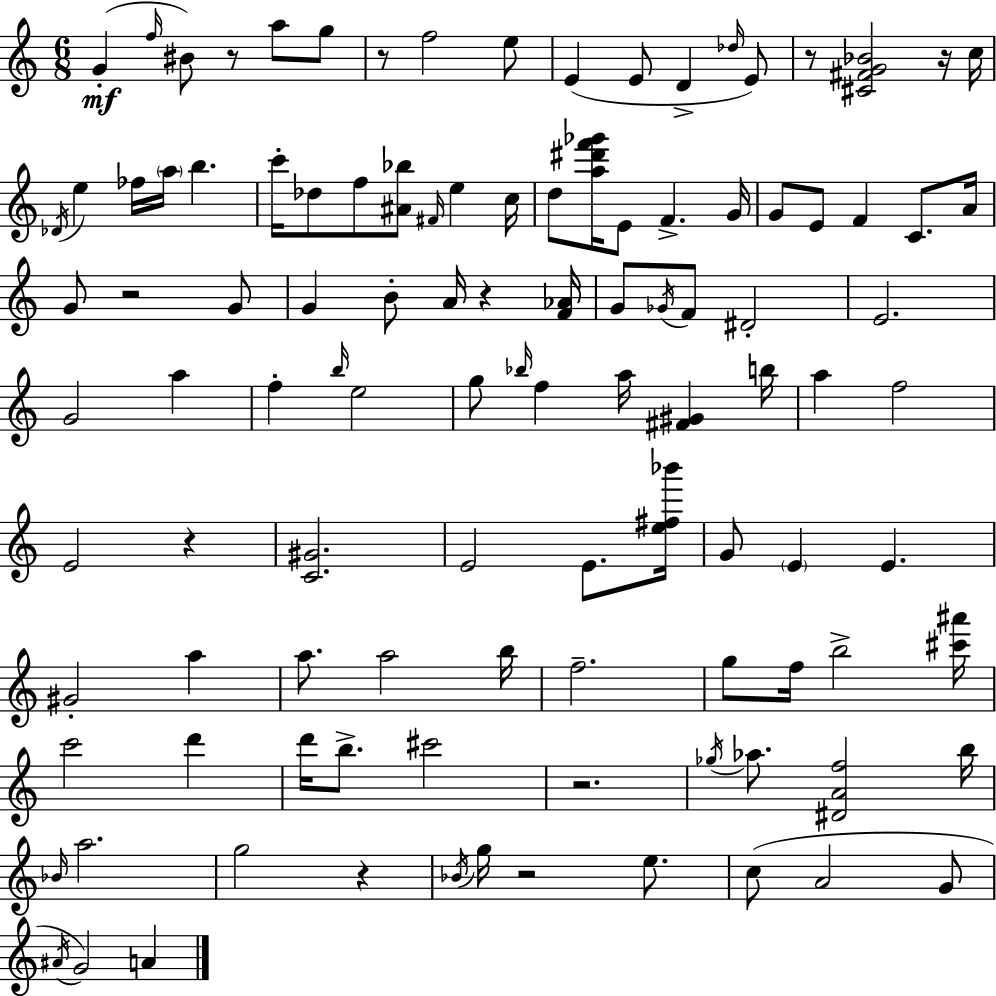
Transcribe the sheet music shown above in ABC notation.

X:1
T:
M:6/8
L:1/8
K:C
(!mf!.G2 {f/2} ^B) z a g | z f4 e | (E2 E !accent!D2 {_d/2} E) | z [^C^FG_B]4 z/2 =c/2 |
{/_D/2} e2 _f/2 a/2 b3 | .c'/2 _d f [^A_b] {^F/2} e2 c/2 | d [a^d'f'_g']/2 E !accent!F3 =G/2 | G E F2 C3/2 A/2 |
G z4 G | G2 .B A/2 z2 [F_A]/2 | G {/_G/2} F .^D4 | E6 |
G4 a2 | .f2 {b/2} e4 | g {_b/2} f2 a/2 [^F^G]2 =b/2 | a2 f4 |
E4 z2 | [C^G]6 | E4 E3/2 [e^f_b']/2 | G E2 E3 |
.^G4 a2 | a3/2 a4 b/2 | !tenuto!f6 | g f/2 !accent!b4 [^c'^a']/2 |
c'4 d'2 | d'/2 !accent!b3/2 ^c'4 | z6 | {/_g/2} _a3/2 [^D=Af]4 b/2 |
{_B/2} a6 | g4 z2 | {/_B/2} g/2 z4 e3/2 | (c A4 G |
{/^A/2} G4) =A2 |]